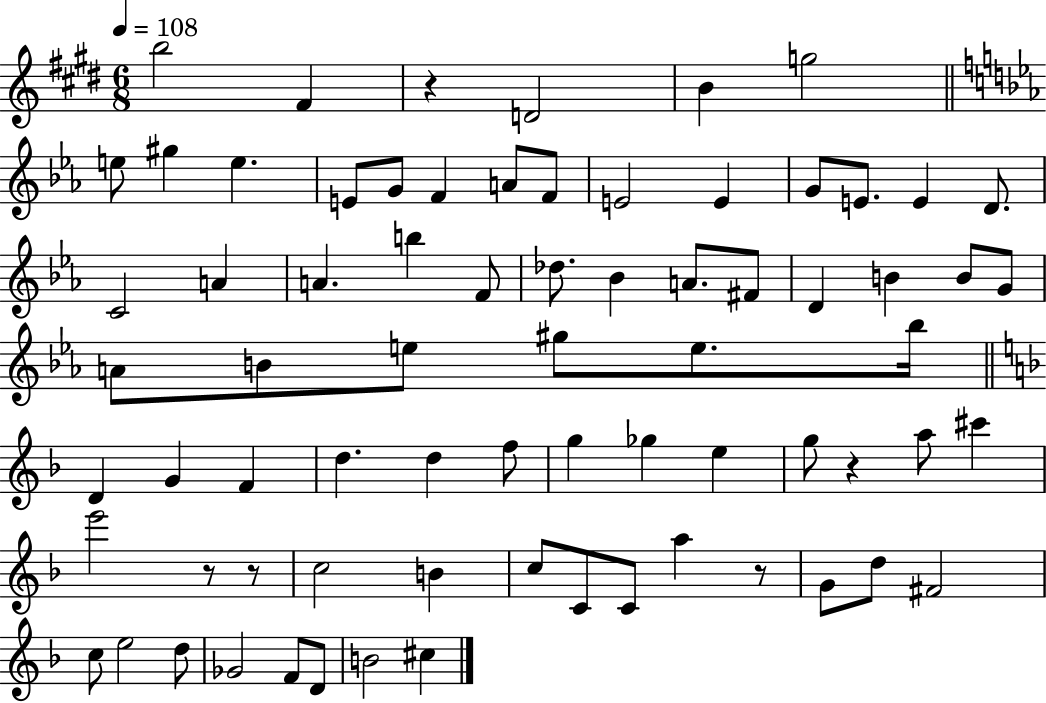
{
  \clef treble
  \numericTimeSignature
  \time 6/8
  \key e \major
  \tempo 4 = 108
  b''2 fis'4 | r4 d'2 | b'4 g''2 | \bar "||" \break \key ees \major e''8 gis''4 e''4. | e'8 g'8 f'4 a'8 f'8 | e'2 e'4 | g'8 e'8. e'4 d'8. | \break c'2 a'4 | a'4. b''4 f'8 | des''8. bes'4 a'8. fis'8 | d'4 b'4 b'8 g'8 | \break a'8 b'8 e''8 gis''8 e''8. bes''16 | \bar "||" \break \key f \major d'4 g'4 f'4 | d''4. d''4 f''8 | g''4 ges''4 e''4 | g''8 r4 a''8 cis'''4 | \break e'''2 r8 r8 | c''2 b'4 | c''8 c'8 c'8 a''4 r8 | g'8 d''8 fis'2 | \break c''8 e''2 d''8 | ges'2 f'8 d'8 | b'2 cis''4 | \bar "|."
}